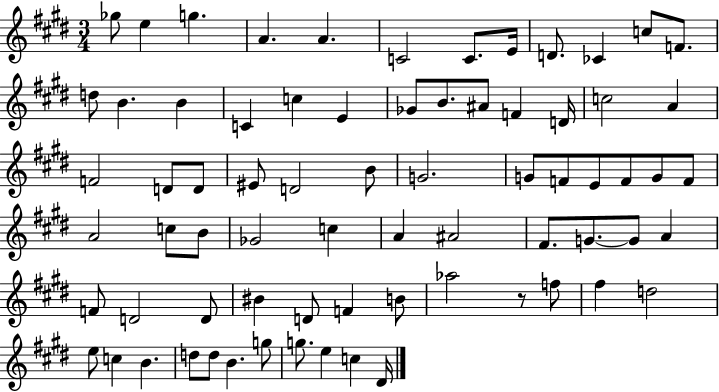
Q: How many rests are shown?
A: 1